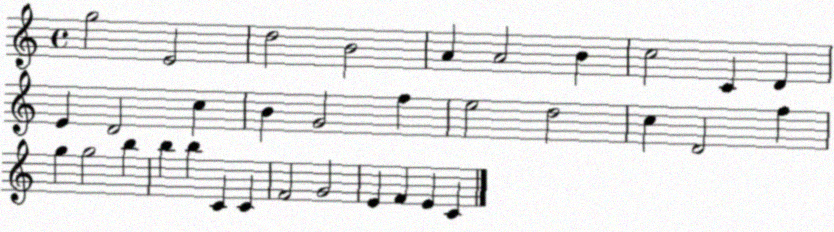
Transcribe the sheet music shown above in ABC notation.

X:1
T:
M:C
L:1/8
K:C
g4 E4 | d4 B4 | A2 A4 B2 | c4 C2 D2 |
E2 D4 c2 | B2 G4 f2 | e4 d4 | c2 D4 f2 |
g2 g4 b2 | b2 b2 C2 C2 | F4 G4 | E2 F2 E2 C2 |]